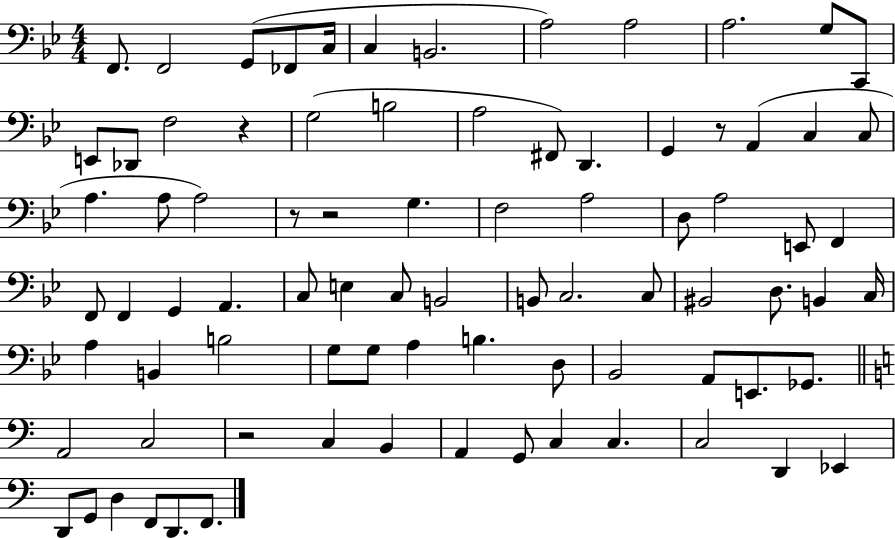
F2/e. F2/h G2/e Fb2/e C3/s C3/q B2/h. A3/h A3/h A3/h. G3/e C2/e E2/e Db2/e F3/h R/q G3/h B3/h A3/h F#2/e D2/q. G2/q R/e A2/q C3/q C3/e A3/q. A3/e A3/h R/e R/h G3/q. F3/h A3/h D3/e A3/h E2/e F2/q F2/e F2/q G2/q A2/q. C3/e E3/q C3/e B2/h B2/e C3/h. C3/e B#2/h D3/e. B2/q C3/s A3/q B2/q B3/h G3/e G3/e A3/q B3/q. D3/e Bb2/h A2/e E2/e. Gb2/e. A2/h C3/h R/h C3/q B2/q A2/q G2/e C3/q C3/q. C3/h D2/q Eb2/q D2/e G2/e D3/q F2/e D2/e. F2/e.